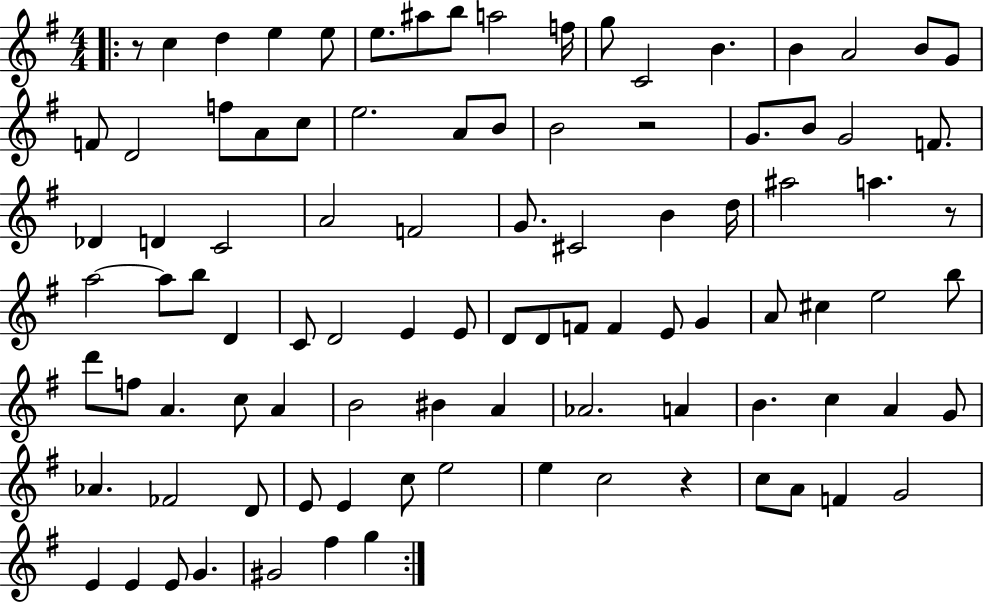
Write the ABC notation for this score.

X:1
T:
M:4/4
L:1/8
K:G
|: z c2 d2 e2 e | e3/2 ^a b =a4 =f/2 | g C4 B3 | B2 A4 B G |
=F D4 =f A c | e6 A B | B4 z4 | G3/2 B G4 =F3/2 |
_D2 =D2 C4 | A4 =F4 | G3/2 ^C4 B2 d/2 | ^a4 =a3 z |
a4- a b D2 | C D4 E2 E | D D =F =F2 E G2 | A ^c2 e4 b |
d' =f A3 c A2 | B4 ^B2 A2 | _A6 =A2 | B3 c2 A2 G |
_A3 _F4 D | E E2 c e4 | e2 c4 z2 | c A =F2 G4 |
E2 E2 E G3 | ^G4 f2 =g2 :|